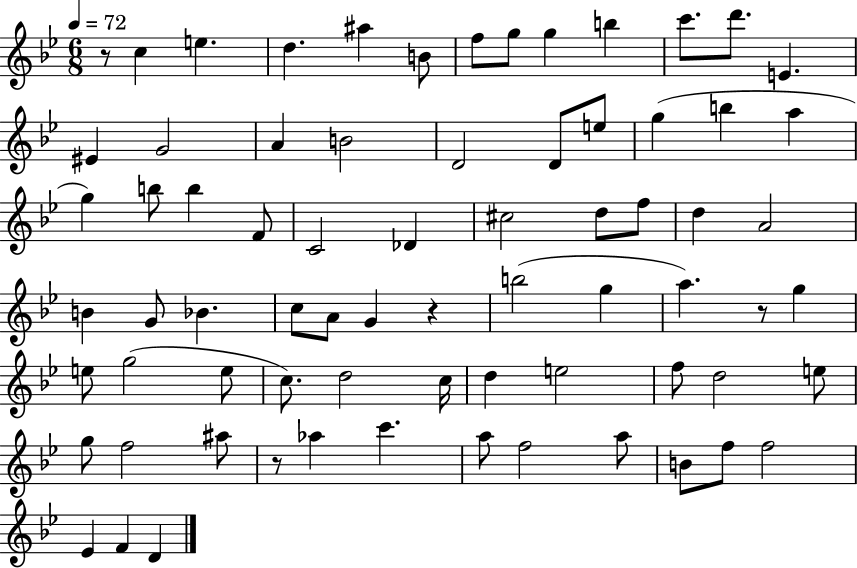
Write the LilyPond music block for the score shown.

{
  \clef treble
  \numericTimeSignature
  \time 6/8
  \key bes \major
  \tempo 4 = 72
  r8 c''4 e''4. | d''4. ais''4 b'8 | f''8 g''8 g''4 b''4 | c'''8. d'''8. e'4. | \break eis'4 g'2 | a'4 b'2 | d'2 d'8 e''8 | g''4( b''4 a''4 | \break g''4) b''8 b''4 f'8 | c'2 des'4 | cis''2 d''8 f''8 | d''4 a'2 | \break b'4 g'8 bes'4. | c''8 a'8 g'4 r4 | b''2( g''4 | a''4.) r8 g''4 | \break e''8 g''2( e''8 | c''8.) d''2 c''16 | d''4 e''2 | f''8 d''2 e''8 | \break g''8 f''2 ais''8 | r8 aes''4 c'''4. | a''8 f''2 a''8 | b'8 f''8 f''2 | \break ees'4 f'4 d'4 | \bar "|."
}